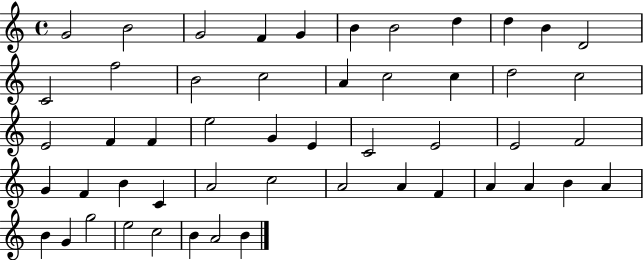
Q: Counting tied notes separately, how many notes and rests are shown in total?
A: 51